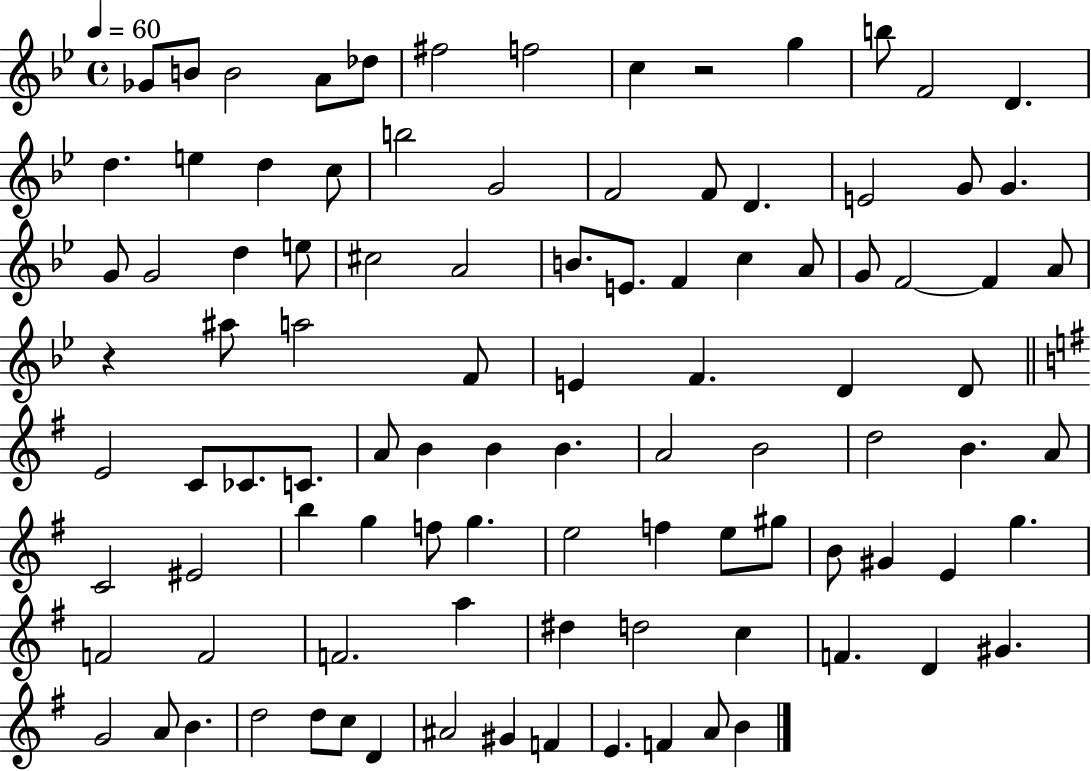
X:1
T:
M:C
L:1/8
Q:1/4=60
K:Bb
_G =B =B4 A _d | ^f4 =f4 | c2 z4 g2 | =b F4 D3 |
d3 =e2 d2 c | =b4 G4 | F4 F D3 | =E4 G G3 |
G G4 d2 =e | ^c4 A4 | =B3/2 =E3/2 F2 c2 A | G F4- F2 A |
z2 ^a =a4 F | =E2 F3 D2 D ||
K:Em
E4 C _C3/2 =C3/2 | A B2 B2 B3 | A4 B4 | d4 B3 A |
C4 ^E4 | b2 g2 =f g3 | e4 =f2 e ^g | B ^G2 E2 =g3 |
=F4 =F4 | =F6 a2 | ^d2 =d4 c2 | =F3 D2 ^G3 |
G4 A B3 | d4 d c D2 | ^A4 ^G2 =F2 | E3 =F2 A B2 |]